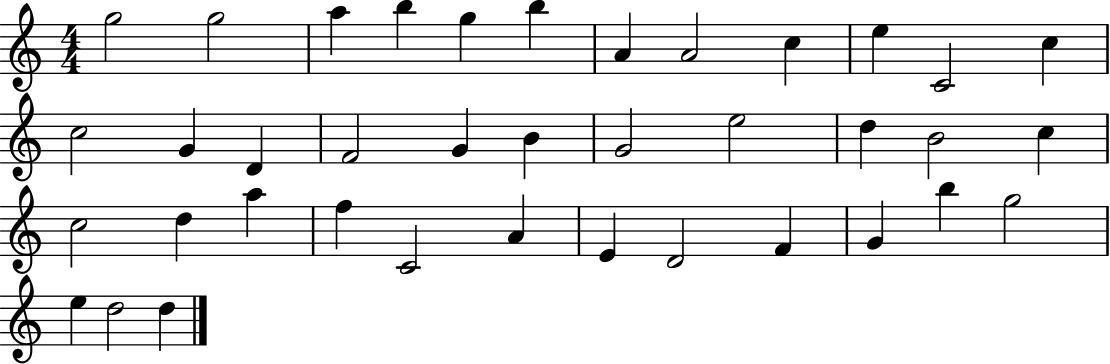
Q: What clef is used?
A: treble